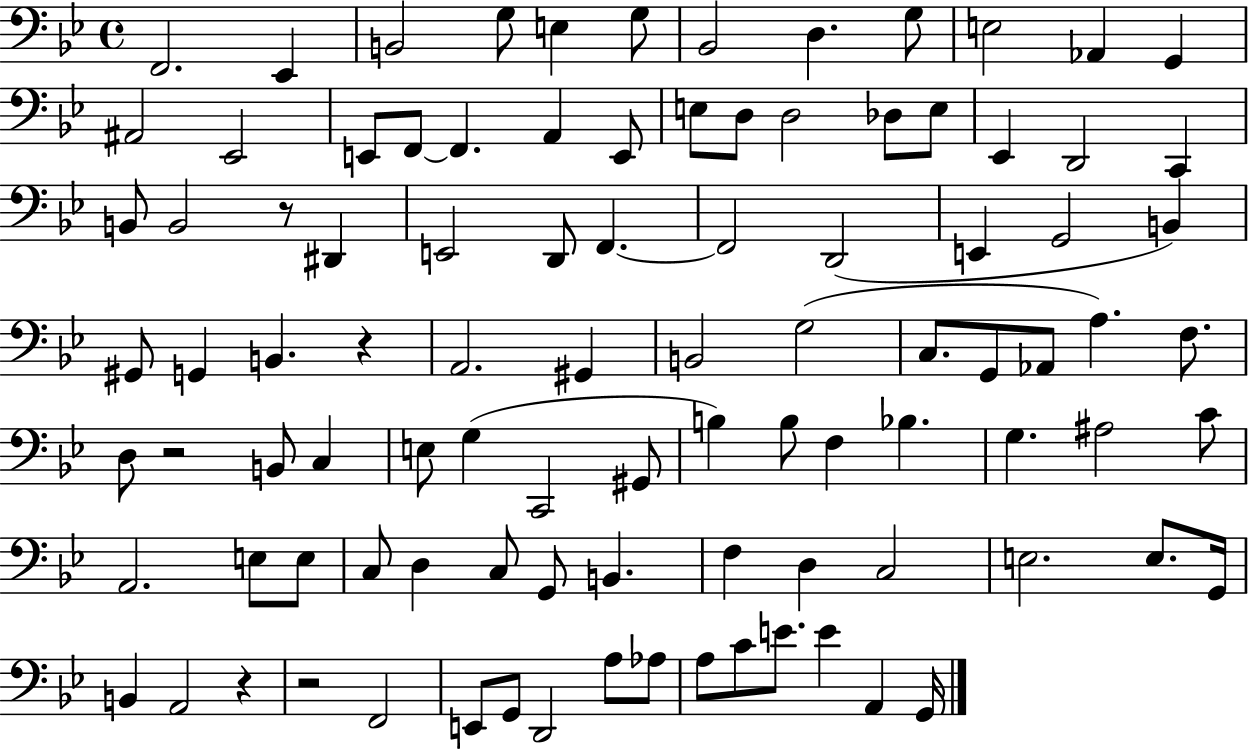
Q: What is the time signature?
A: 4/4